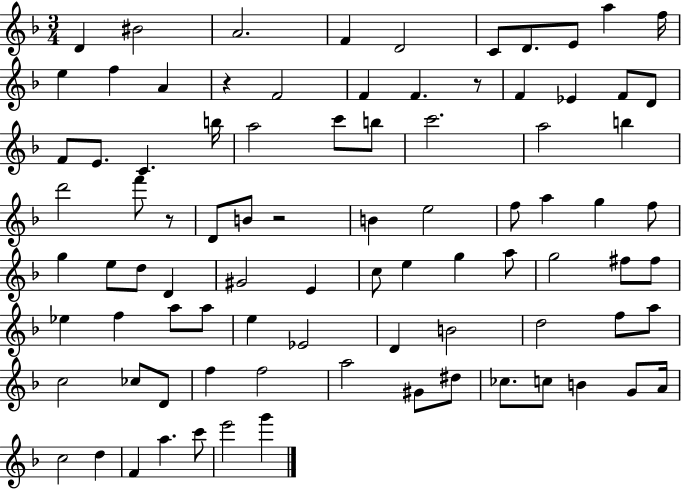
D4/q B#4/h A4/h. F4/q D4/h C4/e D4/e. E4/e A5/q F5/s E5/q F5/q A4/q R/q F4/h F4/q F4/q. R/e F4/q Eb4/q F4/e D4/e F4/e E4/e. C4/q. B5/s A5/h C6/e B5/e C6/h. A5/h B5/q D6/h F6/e R/e D4/e B4/e R/h B4/q E5/h F5/e A5/q G5/q F5/e G5/q E5/e D5/e D4/q G#4/h E4/q C5/e E5/q G5/q A5/e G5/h F#5/e F#5/e Eb5/q F5/q A5/e A5/e E5/q Eb4/h D4/q B4/h D5/h F5/e A5/e C5/h Cb5/e D4/e F5/q F5/h A5/h G#4/e D#5/e Cb5/e. C5/e B4/q G4/e A4/s C5/h D5/q F4/q A5/q. C6/e E6/h G6/q